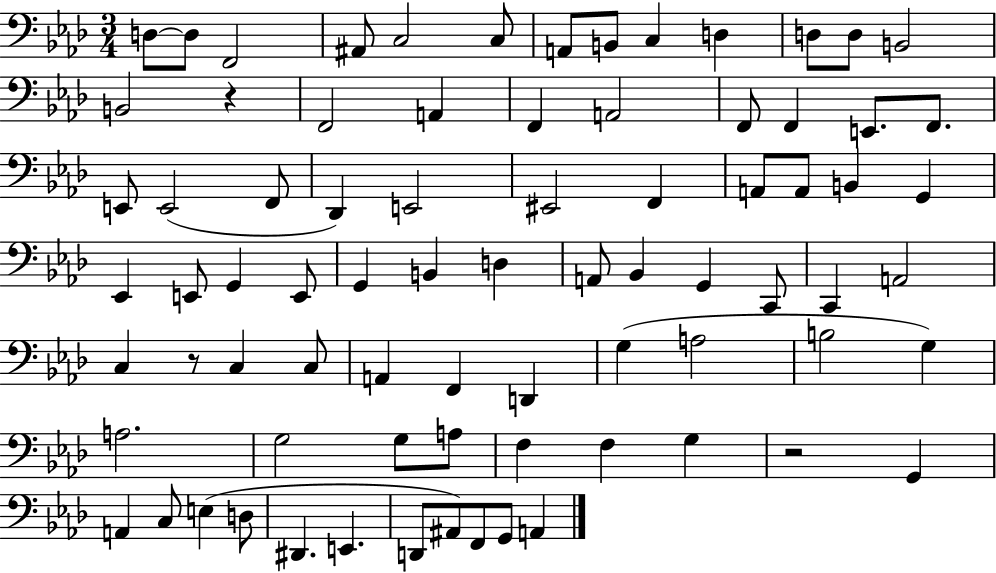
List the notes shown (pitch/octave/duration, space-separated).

D3/e D3/e F2/h A#2/e C3/h C3/e A2/e B2/e C3/q D3/q D3/e D3/e B2/h B2/h R/q F2/h A2/q F2/q A2/h F2/e F2/q E2/e. F2/e. E2/e E2/h F2/e Db2/q E2/h E#2/h F2/q A2/e A2/e B2/q G2/q Eb2/q E2/e G2/q E2/e G2/q B2/q D3/q A2/e Bb2/q G2/q C2/e C2/q A2/h C3/q R/e C3/q C3/e A2/q F2/q D2/q G3/q A3/h B3/h G3/q A3/h. G3/h G3/e A3/e F3/q F3/q G3/q R/h G2/q A2/q C3/e E3/q D3/e D#2/q. E2/q. D2/e A#2/e F2/e G2/e A2/q